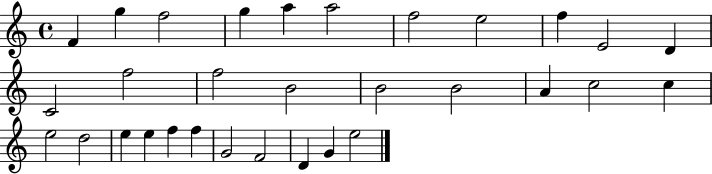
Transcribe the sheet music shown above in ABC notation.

X:1
T:
M:C
L:1/8
K:C
F2 g2 f4 | g2 a2 a4 | f4 e4 | f2 E4 D2 |
C4 f4 | f4 B4 | B4 B4 | A2 c4 c2 |
e4 d4 | e2 e2 f2 f2 | G4 F4 | D2 G2 e4 |]